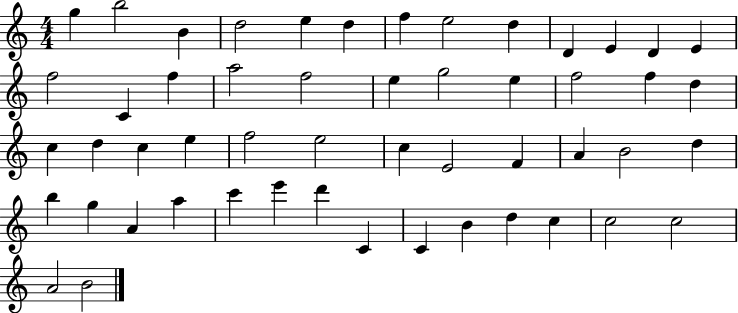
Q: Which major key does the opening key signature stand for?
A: C major